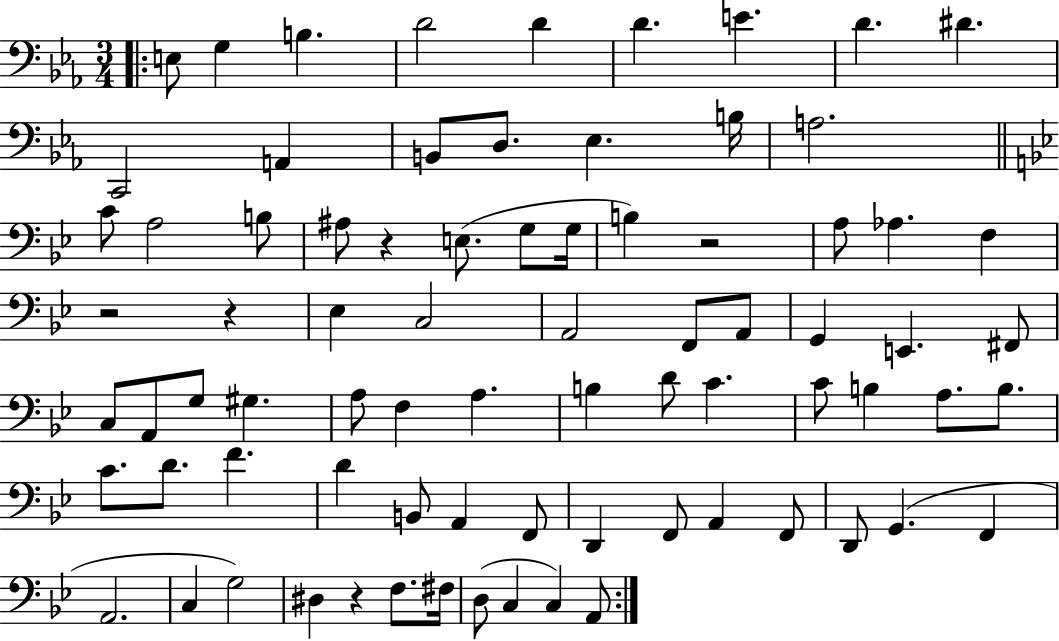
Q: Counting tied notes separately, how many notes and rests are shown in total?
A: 78